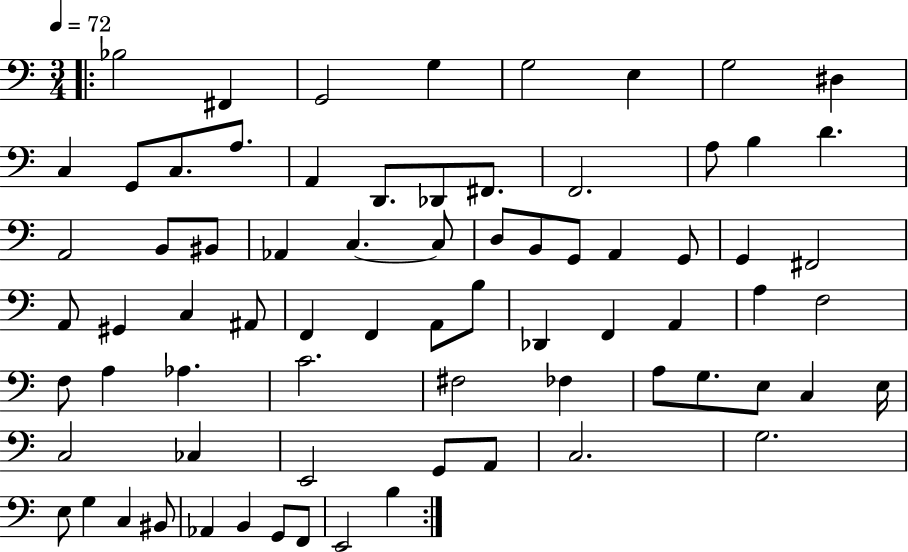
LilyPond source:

{
  \clef bass
  \numericTimeSignature
  \time 3/4
  \key c \major
  \tempo 4 = 72
  \repeat volta 2 { \bar ".|:" bes2 fis,4 | g,2 g4 | g2 e4 | g2 dis4 | \break c4 g,8 c8. a8. | a,4 d,8. des,8 fis,8. | f,2. | a8 b4 d'4. | \break a,2 b,8 bis,8 | aes,4 c4.~ c8 | d8 b,8 g,8 a,4 g,8 | g,4 fis,2 | \break a,8 gis,4 c4 ais,8 | f,4 f,4 a,8 b8 | des,4 f,4 a,4 | a4 f2 | \break f8 a4 aes4. | c'2. | fis2 fes4 | a8 g8. e8 c4 e16 | \break c2 ces4 | e,2 g,8 a,8 | c2. | g2. | \break e8 g4 c4 bis,8 | aes,4 b,4 g,8 f,8 | e,2 b4 | }
}